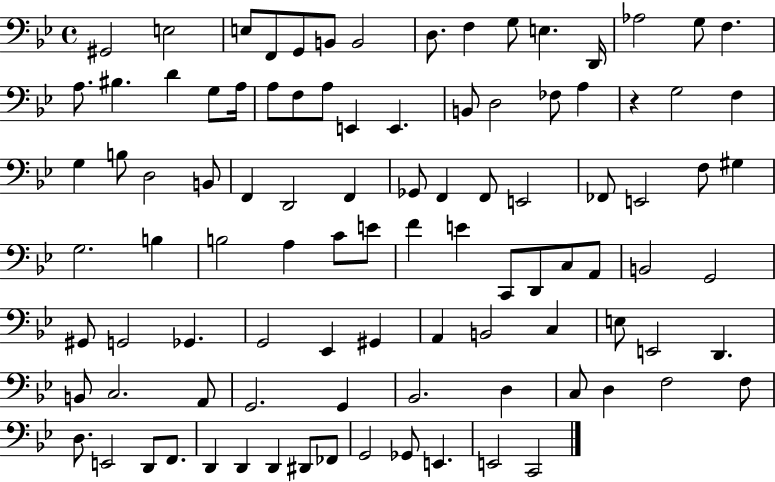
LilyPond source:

{
  \clef bass
  \time 4/4
  \defaultTimeSignature
  \key bes \major
  gis,2 e2 | e8 f,8 g,8 b,8 b,2 | d8. f4 g8 e4. d,16 | aes2 g8 f4. | \break a8. bis4. d'4 g8 a16 | a8 f8 a8 e,4 e,4. | b,8 d2 fes8 a4 | r4 g2 f4 | \break g4 b8 d2 b,8 | f,4 d,2 f,4 | ges,8 f,4 f,8 e,2 | fes,8 e,2 f8 gis4 | \break g2. b4 | b2 a4 c'8 e'8 | f'4 e'4 c,8 d,8 c8 a,8 | b,2 g,2 | \break gis,8 g,2 ges,4. | g,2 ees,4 gis,4 | a,4 b,2 c4 | e8 e,2 d,4. | \break b,8 c2. a,8 | g,2. g,4 | bes,2. d4 | c8 d4 f2 f8 | \break d8. e,2 d,8 f,8. | d,4 d,4 d,4 dis,8 fes,8 | g,2 ges,8 e,4. | e,2 c,2 | \break \bar "|."
}